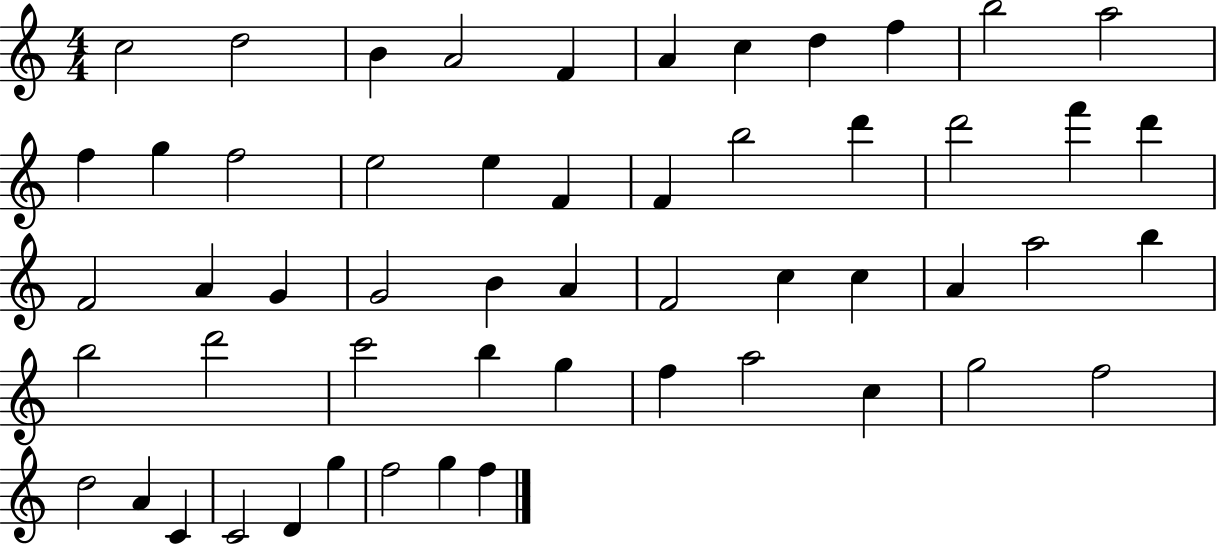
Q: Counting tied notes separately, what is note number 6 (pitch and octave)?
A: A4